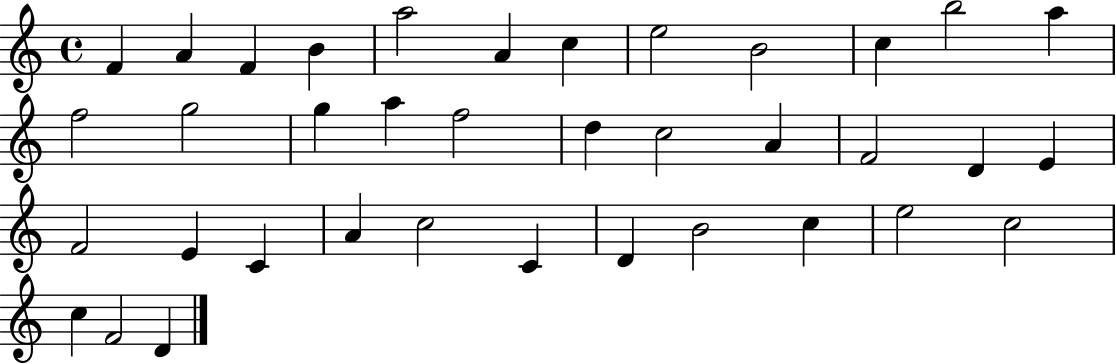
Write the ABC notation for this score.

X:1
T:
M:C
L:1/8
K:C
F2 A2 F2 B2 | a4 A2 c2 | e4 B4 | c2 b4 a2 |
f4 g4 | g2 a2 f4 | d2 c4 A2 | F4 D2 E2 |
F4 E2 C2 | A2 c4 C2 | D2 B4 c2 | e4 c4 |
c2 F4 D2 |]